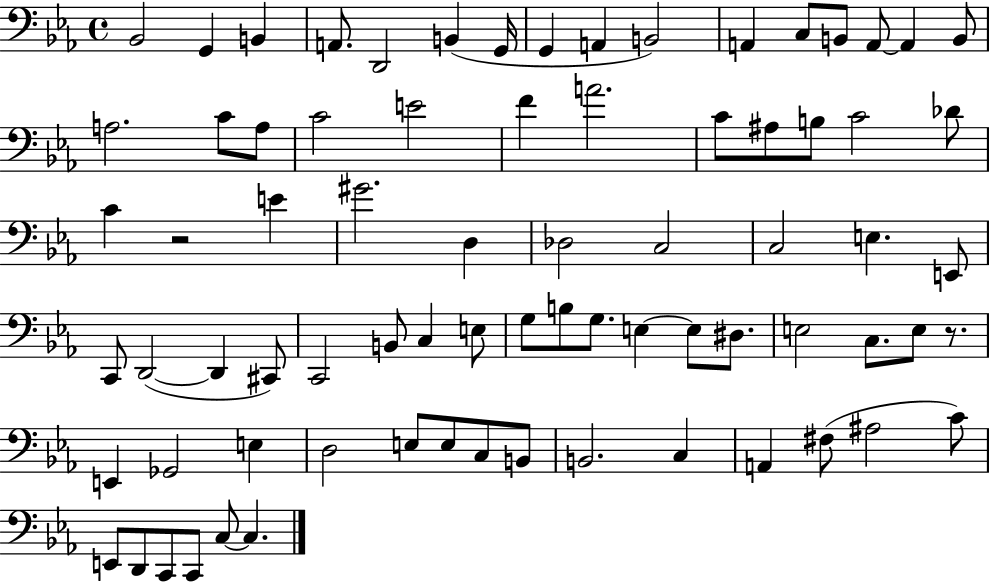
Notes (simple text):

Bb2/h G2/q B2/q A2/e. D2/h B2/q G2/s G2/q A2/q B2/h A2/q C3/e B2/e A2/e A2/q B2/e A3/h. C4/e A3/e C4/h E4/h F4/q A4/h. C4/e A#3/e B3/e C4/h Db4/e C4/q R/h E4/q G#4/h. D3/q Db3/h C3/h C3/h E3/q. E2/e C2/e D2/h D2/q C#2/e C2/h B2/e C3/q E3/e G3/e B3/e G3/e. E3/q E3/e D#3/e. E3/h C3/e. E3/e R/e. E2/q Gb2/h E3/q D3/h E3/e E3/e C3/e B2/e B2/h. C3/q A2/q F#3/e A#3/h C4/e E2/e D2/e C2/e C2/e C3/e C3/q.